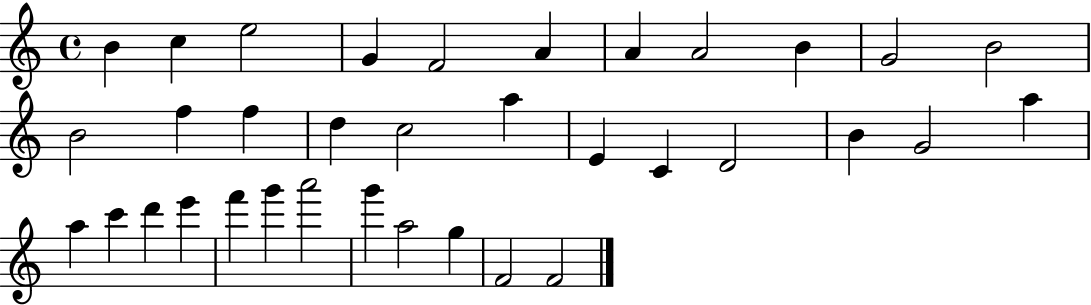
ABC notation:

X:1
T:
M:C
L:1/8
K:C
B2 c2 e4 | G2 F4 A2 | A2 A4 B2 | G4 B4 |
B4 f2 f2 | d2 c4 a2 | E2 C2 D4 | B2 G4 a2 |
a2 c'2 d'2 e'2 | f'2 g'2 a'4 | g'2 a4 g2 | F4 F4 |]